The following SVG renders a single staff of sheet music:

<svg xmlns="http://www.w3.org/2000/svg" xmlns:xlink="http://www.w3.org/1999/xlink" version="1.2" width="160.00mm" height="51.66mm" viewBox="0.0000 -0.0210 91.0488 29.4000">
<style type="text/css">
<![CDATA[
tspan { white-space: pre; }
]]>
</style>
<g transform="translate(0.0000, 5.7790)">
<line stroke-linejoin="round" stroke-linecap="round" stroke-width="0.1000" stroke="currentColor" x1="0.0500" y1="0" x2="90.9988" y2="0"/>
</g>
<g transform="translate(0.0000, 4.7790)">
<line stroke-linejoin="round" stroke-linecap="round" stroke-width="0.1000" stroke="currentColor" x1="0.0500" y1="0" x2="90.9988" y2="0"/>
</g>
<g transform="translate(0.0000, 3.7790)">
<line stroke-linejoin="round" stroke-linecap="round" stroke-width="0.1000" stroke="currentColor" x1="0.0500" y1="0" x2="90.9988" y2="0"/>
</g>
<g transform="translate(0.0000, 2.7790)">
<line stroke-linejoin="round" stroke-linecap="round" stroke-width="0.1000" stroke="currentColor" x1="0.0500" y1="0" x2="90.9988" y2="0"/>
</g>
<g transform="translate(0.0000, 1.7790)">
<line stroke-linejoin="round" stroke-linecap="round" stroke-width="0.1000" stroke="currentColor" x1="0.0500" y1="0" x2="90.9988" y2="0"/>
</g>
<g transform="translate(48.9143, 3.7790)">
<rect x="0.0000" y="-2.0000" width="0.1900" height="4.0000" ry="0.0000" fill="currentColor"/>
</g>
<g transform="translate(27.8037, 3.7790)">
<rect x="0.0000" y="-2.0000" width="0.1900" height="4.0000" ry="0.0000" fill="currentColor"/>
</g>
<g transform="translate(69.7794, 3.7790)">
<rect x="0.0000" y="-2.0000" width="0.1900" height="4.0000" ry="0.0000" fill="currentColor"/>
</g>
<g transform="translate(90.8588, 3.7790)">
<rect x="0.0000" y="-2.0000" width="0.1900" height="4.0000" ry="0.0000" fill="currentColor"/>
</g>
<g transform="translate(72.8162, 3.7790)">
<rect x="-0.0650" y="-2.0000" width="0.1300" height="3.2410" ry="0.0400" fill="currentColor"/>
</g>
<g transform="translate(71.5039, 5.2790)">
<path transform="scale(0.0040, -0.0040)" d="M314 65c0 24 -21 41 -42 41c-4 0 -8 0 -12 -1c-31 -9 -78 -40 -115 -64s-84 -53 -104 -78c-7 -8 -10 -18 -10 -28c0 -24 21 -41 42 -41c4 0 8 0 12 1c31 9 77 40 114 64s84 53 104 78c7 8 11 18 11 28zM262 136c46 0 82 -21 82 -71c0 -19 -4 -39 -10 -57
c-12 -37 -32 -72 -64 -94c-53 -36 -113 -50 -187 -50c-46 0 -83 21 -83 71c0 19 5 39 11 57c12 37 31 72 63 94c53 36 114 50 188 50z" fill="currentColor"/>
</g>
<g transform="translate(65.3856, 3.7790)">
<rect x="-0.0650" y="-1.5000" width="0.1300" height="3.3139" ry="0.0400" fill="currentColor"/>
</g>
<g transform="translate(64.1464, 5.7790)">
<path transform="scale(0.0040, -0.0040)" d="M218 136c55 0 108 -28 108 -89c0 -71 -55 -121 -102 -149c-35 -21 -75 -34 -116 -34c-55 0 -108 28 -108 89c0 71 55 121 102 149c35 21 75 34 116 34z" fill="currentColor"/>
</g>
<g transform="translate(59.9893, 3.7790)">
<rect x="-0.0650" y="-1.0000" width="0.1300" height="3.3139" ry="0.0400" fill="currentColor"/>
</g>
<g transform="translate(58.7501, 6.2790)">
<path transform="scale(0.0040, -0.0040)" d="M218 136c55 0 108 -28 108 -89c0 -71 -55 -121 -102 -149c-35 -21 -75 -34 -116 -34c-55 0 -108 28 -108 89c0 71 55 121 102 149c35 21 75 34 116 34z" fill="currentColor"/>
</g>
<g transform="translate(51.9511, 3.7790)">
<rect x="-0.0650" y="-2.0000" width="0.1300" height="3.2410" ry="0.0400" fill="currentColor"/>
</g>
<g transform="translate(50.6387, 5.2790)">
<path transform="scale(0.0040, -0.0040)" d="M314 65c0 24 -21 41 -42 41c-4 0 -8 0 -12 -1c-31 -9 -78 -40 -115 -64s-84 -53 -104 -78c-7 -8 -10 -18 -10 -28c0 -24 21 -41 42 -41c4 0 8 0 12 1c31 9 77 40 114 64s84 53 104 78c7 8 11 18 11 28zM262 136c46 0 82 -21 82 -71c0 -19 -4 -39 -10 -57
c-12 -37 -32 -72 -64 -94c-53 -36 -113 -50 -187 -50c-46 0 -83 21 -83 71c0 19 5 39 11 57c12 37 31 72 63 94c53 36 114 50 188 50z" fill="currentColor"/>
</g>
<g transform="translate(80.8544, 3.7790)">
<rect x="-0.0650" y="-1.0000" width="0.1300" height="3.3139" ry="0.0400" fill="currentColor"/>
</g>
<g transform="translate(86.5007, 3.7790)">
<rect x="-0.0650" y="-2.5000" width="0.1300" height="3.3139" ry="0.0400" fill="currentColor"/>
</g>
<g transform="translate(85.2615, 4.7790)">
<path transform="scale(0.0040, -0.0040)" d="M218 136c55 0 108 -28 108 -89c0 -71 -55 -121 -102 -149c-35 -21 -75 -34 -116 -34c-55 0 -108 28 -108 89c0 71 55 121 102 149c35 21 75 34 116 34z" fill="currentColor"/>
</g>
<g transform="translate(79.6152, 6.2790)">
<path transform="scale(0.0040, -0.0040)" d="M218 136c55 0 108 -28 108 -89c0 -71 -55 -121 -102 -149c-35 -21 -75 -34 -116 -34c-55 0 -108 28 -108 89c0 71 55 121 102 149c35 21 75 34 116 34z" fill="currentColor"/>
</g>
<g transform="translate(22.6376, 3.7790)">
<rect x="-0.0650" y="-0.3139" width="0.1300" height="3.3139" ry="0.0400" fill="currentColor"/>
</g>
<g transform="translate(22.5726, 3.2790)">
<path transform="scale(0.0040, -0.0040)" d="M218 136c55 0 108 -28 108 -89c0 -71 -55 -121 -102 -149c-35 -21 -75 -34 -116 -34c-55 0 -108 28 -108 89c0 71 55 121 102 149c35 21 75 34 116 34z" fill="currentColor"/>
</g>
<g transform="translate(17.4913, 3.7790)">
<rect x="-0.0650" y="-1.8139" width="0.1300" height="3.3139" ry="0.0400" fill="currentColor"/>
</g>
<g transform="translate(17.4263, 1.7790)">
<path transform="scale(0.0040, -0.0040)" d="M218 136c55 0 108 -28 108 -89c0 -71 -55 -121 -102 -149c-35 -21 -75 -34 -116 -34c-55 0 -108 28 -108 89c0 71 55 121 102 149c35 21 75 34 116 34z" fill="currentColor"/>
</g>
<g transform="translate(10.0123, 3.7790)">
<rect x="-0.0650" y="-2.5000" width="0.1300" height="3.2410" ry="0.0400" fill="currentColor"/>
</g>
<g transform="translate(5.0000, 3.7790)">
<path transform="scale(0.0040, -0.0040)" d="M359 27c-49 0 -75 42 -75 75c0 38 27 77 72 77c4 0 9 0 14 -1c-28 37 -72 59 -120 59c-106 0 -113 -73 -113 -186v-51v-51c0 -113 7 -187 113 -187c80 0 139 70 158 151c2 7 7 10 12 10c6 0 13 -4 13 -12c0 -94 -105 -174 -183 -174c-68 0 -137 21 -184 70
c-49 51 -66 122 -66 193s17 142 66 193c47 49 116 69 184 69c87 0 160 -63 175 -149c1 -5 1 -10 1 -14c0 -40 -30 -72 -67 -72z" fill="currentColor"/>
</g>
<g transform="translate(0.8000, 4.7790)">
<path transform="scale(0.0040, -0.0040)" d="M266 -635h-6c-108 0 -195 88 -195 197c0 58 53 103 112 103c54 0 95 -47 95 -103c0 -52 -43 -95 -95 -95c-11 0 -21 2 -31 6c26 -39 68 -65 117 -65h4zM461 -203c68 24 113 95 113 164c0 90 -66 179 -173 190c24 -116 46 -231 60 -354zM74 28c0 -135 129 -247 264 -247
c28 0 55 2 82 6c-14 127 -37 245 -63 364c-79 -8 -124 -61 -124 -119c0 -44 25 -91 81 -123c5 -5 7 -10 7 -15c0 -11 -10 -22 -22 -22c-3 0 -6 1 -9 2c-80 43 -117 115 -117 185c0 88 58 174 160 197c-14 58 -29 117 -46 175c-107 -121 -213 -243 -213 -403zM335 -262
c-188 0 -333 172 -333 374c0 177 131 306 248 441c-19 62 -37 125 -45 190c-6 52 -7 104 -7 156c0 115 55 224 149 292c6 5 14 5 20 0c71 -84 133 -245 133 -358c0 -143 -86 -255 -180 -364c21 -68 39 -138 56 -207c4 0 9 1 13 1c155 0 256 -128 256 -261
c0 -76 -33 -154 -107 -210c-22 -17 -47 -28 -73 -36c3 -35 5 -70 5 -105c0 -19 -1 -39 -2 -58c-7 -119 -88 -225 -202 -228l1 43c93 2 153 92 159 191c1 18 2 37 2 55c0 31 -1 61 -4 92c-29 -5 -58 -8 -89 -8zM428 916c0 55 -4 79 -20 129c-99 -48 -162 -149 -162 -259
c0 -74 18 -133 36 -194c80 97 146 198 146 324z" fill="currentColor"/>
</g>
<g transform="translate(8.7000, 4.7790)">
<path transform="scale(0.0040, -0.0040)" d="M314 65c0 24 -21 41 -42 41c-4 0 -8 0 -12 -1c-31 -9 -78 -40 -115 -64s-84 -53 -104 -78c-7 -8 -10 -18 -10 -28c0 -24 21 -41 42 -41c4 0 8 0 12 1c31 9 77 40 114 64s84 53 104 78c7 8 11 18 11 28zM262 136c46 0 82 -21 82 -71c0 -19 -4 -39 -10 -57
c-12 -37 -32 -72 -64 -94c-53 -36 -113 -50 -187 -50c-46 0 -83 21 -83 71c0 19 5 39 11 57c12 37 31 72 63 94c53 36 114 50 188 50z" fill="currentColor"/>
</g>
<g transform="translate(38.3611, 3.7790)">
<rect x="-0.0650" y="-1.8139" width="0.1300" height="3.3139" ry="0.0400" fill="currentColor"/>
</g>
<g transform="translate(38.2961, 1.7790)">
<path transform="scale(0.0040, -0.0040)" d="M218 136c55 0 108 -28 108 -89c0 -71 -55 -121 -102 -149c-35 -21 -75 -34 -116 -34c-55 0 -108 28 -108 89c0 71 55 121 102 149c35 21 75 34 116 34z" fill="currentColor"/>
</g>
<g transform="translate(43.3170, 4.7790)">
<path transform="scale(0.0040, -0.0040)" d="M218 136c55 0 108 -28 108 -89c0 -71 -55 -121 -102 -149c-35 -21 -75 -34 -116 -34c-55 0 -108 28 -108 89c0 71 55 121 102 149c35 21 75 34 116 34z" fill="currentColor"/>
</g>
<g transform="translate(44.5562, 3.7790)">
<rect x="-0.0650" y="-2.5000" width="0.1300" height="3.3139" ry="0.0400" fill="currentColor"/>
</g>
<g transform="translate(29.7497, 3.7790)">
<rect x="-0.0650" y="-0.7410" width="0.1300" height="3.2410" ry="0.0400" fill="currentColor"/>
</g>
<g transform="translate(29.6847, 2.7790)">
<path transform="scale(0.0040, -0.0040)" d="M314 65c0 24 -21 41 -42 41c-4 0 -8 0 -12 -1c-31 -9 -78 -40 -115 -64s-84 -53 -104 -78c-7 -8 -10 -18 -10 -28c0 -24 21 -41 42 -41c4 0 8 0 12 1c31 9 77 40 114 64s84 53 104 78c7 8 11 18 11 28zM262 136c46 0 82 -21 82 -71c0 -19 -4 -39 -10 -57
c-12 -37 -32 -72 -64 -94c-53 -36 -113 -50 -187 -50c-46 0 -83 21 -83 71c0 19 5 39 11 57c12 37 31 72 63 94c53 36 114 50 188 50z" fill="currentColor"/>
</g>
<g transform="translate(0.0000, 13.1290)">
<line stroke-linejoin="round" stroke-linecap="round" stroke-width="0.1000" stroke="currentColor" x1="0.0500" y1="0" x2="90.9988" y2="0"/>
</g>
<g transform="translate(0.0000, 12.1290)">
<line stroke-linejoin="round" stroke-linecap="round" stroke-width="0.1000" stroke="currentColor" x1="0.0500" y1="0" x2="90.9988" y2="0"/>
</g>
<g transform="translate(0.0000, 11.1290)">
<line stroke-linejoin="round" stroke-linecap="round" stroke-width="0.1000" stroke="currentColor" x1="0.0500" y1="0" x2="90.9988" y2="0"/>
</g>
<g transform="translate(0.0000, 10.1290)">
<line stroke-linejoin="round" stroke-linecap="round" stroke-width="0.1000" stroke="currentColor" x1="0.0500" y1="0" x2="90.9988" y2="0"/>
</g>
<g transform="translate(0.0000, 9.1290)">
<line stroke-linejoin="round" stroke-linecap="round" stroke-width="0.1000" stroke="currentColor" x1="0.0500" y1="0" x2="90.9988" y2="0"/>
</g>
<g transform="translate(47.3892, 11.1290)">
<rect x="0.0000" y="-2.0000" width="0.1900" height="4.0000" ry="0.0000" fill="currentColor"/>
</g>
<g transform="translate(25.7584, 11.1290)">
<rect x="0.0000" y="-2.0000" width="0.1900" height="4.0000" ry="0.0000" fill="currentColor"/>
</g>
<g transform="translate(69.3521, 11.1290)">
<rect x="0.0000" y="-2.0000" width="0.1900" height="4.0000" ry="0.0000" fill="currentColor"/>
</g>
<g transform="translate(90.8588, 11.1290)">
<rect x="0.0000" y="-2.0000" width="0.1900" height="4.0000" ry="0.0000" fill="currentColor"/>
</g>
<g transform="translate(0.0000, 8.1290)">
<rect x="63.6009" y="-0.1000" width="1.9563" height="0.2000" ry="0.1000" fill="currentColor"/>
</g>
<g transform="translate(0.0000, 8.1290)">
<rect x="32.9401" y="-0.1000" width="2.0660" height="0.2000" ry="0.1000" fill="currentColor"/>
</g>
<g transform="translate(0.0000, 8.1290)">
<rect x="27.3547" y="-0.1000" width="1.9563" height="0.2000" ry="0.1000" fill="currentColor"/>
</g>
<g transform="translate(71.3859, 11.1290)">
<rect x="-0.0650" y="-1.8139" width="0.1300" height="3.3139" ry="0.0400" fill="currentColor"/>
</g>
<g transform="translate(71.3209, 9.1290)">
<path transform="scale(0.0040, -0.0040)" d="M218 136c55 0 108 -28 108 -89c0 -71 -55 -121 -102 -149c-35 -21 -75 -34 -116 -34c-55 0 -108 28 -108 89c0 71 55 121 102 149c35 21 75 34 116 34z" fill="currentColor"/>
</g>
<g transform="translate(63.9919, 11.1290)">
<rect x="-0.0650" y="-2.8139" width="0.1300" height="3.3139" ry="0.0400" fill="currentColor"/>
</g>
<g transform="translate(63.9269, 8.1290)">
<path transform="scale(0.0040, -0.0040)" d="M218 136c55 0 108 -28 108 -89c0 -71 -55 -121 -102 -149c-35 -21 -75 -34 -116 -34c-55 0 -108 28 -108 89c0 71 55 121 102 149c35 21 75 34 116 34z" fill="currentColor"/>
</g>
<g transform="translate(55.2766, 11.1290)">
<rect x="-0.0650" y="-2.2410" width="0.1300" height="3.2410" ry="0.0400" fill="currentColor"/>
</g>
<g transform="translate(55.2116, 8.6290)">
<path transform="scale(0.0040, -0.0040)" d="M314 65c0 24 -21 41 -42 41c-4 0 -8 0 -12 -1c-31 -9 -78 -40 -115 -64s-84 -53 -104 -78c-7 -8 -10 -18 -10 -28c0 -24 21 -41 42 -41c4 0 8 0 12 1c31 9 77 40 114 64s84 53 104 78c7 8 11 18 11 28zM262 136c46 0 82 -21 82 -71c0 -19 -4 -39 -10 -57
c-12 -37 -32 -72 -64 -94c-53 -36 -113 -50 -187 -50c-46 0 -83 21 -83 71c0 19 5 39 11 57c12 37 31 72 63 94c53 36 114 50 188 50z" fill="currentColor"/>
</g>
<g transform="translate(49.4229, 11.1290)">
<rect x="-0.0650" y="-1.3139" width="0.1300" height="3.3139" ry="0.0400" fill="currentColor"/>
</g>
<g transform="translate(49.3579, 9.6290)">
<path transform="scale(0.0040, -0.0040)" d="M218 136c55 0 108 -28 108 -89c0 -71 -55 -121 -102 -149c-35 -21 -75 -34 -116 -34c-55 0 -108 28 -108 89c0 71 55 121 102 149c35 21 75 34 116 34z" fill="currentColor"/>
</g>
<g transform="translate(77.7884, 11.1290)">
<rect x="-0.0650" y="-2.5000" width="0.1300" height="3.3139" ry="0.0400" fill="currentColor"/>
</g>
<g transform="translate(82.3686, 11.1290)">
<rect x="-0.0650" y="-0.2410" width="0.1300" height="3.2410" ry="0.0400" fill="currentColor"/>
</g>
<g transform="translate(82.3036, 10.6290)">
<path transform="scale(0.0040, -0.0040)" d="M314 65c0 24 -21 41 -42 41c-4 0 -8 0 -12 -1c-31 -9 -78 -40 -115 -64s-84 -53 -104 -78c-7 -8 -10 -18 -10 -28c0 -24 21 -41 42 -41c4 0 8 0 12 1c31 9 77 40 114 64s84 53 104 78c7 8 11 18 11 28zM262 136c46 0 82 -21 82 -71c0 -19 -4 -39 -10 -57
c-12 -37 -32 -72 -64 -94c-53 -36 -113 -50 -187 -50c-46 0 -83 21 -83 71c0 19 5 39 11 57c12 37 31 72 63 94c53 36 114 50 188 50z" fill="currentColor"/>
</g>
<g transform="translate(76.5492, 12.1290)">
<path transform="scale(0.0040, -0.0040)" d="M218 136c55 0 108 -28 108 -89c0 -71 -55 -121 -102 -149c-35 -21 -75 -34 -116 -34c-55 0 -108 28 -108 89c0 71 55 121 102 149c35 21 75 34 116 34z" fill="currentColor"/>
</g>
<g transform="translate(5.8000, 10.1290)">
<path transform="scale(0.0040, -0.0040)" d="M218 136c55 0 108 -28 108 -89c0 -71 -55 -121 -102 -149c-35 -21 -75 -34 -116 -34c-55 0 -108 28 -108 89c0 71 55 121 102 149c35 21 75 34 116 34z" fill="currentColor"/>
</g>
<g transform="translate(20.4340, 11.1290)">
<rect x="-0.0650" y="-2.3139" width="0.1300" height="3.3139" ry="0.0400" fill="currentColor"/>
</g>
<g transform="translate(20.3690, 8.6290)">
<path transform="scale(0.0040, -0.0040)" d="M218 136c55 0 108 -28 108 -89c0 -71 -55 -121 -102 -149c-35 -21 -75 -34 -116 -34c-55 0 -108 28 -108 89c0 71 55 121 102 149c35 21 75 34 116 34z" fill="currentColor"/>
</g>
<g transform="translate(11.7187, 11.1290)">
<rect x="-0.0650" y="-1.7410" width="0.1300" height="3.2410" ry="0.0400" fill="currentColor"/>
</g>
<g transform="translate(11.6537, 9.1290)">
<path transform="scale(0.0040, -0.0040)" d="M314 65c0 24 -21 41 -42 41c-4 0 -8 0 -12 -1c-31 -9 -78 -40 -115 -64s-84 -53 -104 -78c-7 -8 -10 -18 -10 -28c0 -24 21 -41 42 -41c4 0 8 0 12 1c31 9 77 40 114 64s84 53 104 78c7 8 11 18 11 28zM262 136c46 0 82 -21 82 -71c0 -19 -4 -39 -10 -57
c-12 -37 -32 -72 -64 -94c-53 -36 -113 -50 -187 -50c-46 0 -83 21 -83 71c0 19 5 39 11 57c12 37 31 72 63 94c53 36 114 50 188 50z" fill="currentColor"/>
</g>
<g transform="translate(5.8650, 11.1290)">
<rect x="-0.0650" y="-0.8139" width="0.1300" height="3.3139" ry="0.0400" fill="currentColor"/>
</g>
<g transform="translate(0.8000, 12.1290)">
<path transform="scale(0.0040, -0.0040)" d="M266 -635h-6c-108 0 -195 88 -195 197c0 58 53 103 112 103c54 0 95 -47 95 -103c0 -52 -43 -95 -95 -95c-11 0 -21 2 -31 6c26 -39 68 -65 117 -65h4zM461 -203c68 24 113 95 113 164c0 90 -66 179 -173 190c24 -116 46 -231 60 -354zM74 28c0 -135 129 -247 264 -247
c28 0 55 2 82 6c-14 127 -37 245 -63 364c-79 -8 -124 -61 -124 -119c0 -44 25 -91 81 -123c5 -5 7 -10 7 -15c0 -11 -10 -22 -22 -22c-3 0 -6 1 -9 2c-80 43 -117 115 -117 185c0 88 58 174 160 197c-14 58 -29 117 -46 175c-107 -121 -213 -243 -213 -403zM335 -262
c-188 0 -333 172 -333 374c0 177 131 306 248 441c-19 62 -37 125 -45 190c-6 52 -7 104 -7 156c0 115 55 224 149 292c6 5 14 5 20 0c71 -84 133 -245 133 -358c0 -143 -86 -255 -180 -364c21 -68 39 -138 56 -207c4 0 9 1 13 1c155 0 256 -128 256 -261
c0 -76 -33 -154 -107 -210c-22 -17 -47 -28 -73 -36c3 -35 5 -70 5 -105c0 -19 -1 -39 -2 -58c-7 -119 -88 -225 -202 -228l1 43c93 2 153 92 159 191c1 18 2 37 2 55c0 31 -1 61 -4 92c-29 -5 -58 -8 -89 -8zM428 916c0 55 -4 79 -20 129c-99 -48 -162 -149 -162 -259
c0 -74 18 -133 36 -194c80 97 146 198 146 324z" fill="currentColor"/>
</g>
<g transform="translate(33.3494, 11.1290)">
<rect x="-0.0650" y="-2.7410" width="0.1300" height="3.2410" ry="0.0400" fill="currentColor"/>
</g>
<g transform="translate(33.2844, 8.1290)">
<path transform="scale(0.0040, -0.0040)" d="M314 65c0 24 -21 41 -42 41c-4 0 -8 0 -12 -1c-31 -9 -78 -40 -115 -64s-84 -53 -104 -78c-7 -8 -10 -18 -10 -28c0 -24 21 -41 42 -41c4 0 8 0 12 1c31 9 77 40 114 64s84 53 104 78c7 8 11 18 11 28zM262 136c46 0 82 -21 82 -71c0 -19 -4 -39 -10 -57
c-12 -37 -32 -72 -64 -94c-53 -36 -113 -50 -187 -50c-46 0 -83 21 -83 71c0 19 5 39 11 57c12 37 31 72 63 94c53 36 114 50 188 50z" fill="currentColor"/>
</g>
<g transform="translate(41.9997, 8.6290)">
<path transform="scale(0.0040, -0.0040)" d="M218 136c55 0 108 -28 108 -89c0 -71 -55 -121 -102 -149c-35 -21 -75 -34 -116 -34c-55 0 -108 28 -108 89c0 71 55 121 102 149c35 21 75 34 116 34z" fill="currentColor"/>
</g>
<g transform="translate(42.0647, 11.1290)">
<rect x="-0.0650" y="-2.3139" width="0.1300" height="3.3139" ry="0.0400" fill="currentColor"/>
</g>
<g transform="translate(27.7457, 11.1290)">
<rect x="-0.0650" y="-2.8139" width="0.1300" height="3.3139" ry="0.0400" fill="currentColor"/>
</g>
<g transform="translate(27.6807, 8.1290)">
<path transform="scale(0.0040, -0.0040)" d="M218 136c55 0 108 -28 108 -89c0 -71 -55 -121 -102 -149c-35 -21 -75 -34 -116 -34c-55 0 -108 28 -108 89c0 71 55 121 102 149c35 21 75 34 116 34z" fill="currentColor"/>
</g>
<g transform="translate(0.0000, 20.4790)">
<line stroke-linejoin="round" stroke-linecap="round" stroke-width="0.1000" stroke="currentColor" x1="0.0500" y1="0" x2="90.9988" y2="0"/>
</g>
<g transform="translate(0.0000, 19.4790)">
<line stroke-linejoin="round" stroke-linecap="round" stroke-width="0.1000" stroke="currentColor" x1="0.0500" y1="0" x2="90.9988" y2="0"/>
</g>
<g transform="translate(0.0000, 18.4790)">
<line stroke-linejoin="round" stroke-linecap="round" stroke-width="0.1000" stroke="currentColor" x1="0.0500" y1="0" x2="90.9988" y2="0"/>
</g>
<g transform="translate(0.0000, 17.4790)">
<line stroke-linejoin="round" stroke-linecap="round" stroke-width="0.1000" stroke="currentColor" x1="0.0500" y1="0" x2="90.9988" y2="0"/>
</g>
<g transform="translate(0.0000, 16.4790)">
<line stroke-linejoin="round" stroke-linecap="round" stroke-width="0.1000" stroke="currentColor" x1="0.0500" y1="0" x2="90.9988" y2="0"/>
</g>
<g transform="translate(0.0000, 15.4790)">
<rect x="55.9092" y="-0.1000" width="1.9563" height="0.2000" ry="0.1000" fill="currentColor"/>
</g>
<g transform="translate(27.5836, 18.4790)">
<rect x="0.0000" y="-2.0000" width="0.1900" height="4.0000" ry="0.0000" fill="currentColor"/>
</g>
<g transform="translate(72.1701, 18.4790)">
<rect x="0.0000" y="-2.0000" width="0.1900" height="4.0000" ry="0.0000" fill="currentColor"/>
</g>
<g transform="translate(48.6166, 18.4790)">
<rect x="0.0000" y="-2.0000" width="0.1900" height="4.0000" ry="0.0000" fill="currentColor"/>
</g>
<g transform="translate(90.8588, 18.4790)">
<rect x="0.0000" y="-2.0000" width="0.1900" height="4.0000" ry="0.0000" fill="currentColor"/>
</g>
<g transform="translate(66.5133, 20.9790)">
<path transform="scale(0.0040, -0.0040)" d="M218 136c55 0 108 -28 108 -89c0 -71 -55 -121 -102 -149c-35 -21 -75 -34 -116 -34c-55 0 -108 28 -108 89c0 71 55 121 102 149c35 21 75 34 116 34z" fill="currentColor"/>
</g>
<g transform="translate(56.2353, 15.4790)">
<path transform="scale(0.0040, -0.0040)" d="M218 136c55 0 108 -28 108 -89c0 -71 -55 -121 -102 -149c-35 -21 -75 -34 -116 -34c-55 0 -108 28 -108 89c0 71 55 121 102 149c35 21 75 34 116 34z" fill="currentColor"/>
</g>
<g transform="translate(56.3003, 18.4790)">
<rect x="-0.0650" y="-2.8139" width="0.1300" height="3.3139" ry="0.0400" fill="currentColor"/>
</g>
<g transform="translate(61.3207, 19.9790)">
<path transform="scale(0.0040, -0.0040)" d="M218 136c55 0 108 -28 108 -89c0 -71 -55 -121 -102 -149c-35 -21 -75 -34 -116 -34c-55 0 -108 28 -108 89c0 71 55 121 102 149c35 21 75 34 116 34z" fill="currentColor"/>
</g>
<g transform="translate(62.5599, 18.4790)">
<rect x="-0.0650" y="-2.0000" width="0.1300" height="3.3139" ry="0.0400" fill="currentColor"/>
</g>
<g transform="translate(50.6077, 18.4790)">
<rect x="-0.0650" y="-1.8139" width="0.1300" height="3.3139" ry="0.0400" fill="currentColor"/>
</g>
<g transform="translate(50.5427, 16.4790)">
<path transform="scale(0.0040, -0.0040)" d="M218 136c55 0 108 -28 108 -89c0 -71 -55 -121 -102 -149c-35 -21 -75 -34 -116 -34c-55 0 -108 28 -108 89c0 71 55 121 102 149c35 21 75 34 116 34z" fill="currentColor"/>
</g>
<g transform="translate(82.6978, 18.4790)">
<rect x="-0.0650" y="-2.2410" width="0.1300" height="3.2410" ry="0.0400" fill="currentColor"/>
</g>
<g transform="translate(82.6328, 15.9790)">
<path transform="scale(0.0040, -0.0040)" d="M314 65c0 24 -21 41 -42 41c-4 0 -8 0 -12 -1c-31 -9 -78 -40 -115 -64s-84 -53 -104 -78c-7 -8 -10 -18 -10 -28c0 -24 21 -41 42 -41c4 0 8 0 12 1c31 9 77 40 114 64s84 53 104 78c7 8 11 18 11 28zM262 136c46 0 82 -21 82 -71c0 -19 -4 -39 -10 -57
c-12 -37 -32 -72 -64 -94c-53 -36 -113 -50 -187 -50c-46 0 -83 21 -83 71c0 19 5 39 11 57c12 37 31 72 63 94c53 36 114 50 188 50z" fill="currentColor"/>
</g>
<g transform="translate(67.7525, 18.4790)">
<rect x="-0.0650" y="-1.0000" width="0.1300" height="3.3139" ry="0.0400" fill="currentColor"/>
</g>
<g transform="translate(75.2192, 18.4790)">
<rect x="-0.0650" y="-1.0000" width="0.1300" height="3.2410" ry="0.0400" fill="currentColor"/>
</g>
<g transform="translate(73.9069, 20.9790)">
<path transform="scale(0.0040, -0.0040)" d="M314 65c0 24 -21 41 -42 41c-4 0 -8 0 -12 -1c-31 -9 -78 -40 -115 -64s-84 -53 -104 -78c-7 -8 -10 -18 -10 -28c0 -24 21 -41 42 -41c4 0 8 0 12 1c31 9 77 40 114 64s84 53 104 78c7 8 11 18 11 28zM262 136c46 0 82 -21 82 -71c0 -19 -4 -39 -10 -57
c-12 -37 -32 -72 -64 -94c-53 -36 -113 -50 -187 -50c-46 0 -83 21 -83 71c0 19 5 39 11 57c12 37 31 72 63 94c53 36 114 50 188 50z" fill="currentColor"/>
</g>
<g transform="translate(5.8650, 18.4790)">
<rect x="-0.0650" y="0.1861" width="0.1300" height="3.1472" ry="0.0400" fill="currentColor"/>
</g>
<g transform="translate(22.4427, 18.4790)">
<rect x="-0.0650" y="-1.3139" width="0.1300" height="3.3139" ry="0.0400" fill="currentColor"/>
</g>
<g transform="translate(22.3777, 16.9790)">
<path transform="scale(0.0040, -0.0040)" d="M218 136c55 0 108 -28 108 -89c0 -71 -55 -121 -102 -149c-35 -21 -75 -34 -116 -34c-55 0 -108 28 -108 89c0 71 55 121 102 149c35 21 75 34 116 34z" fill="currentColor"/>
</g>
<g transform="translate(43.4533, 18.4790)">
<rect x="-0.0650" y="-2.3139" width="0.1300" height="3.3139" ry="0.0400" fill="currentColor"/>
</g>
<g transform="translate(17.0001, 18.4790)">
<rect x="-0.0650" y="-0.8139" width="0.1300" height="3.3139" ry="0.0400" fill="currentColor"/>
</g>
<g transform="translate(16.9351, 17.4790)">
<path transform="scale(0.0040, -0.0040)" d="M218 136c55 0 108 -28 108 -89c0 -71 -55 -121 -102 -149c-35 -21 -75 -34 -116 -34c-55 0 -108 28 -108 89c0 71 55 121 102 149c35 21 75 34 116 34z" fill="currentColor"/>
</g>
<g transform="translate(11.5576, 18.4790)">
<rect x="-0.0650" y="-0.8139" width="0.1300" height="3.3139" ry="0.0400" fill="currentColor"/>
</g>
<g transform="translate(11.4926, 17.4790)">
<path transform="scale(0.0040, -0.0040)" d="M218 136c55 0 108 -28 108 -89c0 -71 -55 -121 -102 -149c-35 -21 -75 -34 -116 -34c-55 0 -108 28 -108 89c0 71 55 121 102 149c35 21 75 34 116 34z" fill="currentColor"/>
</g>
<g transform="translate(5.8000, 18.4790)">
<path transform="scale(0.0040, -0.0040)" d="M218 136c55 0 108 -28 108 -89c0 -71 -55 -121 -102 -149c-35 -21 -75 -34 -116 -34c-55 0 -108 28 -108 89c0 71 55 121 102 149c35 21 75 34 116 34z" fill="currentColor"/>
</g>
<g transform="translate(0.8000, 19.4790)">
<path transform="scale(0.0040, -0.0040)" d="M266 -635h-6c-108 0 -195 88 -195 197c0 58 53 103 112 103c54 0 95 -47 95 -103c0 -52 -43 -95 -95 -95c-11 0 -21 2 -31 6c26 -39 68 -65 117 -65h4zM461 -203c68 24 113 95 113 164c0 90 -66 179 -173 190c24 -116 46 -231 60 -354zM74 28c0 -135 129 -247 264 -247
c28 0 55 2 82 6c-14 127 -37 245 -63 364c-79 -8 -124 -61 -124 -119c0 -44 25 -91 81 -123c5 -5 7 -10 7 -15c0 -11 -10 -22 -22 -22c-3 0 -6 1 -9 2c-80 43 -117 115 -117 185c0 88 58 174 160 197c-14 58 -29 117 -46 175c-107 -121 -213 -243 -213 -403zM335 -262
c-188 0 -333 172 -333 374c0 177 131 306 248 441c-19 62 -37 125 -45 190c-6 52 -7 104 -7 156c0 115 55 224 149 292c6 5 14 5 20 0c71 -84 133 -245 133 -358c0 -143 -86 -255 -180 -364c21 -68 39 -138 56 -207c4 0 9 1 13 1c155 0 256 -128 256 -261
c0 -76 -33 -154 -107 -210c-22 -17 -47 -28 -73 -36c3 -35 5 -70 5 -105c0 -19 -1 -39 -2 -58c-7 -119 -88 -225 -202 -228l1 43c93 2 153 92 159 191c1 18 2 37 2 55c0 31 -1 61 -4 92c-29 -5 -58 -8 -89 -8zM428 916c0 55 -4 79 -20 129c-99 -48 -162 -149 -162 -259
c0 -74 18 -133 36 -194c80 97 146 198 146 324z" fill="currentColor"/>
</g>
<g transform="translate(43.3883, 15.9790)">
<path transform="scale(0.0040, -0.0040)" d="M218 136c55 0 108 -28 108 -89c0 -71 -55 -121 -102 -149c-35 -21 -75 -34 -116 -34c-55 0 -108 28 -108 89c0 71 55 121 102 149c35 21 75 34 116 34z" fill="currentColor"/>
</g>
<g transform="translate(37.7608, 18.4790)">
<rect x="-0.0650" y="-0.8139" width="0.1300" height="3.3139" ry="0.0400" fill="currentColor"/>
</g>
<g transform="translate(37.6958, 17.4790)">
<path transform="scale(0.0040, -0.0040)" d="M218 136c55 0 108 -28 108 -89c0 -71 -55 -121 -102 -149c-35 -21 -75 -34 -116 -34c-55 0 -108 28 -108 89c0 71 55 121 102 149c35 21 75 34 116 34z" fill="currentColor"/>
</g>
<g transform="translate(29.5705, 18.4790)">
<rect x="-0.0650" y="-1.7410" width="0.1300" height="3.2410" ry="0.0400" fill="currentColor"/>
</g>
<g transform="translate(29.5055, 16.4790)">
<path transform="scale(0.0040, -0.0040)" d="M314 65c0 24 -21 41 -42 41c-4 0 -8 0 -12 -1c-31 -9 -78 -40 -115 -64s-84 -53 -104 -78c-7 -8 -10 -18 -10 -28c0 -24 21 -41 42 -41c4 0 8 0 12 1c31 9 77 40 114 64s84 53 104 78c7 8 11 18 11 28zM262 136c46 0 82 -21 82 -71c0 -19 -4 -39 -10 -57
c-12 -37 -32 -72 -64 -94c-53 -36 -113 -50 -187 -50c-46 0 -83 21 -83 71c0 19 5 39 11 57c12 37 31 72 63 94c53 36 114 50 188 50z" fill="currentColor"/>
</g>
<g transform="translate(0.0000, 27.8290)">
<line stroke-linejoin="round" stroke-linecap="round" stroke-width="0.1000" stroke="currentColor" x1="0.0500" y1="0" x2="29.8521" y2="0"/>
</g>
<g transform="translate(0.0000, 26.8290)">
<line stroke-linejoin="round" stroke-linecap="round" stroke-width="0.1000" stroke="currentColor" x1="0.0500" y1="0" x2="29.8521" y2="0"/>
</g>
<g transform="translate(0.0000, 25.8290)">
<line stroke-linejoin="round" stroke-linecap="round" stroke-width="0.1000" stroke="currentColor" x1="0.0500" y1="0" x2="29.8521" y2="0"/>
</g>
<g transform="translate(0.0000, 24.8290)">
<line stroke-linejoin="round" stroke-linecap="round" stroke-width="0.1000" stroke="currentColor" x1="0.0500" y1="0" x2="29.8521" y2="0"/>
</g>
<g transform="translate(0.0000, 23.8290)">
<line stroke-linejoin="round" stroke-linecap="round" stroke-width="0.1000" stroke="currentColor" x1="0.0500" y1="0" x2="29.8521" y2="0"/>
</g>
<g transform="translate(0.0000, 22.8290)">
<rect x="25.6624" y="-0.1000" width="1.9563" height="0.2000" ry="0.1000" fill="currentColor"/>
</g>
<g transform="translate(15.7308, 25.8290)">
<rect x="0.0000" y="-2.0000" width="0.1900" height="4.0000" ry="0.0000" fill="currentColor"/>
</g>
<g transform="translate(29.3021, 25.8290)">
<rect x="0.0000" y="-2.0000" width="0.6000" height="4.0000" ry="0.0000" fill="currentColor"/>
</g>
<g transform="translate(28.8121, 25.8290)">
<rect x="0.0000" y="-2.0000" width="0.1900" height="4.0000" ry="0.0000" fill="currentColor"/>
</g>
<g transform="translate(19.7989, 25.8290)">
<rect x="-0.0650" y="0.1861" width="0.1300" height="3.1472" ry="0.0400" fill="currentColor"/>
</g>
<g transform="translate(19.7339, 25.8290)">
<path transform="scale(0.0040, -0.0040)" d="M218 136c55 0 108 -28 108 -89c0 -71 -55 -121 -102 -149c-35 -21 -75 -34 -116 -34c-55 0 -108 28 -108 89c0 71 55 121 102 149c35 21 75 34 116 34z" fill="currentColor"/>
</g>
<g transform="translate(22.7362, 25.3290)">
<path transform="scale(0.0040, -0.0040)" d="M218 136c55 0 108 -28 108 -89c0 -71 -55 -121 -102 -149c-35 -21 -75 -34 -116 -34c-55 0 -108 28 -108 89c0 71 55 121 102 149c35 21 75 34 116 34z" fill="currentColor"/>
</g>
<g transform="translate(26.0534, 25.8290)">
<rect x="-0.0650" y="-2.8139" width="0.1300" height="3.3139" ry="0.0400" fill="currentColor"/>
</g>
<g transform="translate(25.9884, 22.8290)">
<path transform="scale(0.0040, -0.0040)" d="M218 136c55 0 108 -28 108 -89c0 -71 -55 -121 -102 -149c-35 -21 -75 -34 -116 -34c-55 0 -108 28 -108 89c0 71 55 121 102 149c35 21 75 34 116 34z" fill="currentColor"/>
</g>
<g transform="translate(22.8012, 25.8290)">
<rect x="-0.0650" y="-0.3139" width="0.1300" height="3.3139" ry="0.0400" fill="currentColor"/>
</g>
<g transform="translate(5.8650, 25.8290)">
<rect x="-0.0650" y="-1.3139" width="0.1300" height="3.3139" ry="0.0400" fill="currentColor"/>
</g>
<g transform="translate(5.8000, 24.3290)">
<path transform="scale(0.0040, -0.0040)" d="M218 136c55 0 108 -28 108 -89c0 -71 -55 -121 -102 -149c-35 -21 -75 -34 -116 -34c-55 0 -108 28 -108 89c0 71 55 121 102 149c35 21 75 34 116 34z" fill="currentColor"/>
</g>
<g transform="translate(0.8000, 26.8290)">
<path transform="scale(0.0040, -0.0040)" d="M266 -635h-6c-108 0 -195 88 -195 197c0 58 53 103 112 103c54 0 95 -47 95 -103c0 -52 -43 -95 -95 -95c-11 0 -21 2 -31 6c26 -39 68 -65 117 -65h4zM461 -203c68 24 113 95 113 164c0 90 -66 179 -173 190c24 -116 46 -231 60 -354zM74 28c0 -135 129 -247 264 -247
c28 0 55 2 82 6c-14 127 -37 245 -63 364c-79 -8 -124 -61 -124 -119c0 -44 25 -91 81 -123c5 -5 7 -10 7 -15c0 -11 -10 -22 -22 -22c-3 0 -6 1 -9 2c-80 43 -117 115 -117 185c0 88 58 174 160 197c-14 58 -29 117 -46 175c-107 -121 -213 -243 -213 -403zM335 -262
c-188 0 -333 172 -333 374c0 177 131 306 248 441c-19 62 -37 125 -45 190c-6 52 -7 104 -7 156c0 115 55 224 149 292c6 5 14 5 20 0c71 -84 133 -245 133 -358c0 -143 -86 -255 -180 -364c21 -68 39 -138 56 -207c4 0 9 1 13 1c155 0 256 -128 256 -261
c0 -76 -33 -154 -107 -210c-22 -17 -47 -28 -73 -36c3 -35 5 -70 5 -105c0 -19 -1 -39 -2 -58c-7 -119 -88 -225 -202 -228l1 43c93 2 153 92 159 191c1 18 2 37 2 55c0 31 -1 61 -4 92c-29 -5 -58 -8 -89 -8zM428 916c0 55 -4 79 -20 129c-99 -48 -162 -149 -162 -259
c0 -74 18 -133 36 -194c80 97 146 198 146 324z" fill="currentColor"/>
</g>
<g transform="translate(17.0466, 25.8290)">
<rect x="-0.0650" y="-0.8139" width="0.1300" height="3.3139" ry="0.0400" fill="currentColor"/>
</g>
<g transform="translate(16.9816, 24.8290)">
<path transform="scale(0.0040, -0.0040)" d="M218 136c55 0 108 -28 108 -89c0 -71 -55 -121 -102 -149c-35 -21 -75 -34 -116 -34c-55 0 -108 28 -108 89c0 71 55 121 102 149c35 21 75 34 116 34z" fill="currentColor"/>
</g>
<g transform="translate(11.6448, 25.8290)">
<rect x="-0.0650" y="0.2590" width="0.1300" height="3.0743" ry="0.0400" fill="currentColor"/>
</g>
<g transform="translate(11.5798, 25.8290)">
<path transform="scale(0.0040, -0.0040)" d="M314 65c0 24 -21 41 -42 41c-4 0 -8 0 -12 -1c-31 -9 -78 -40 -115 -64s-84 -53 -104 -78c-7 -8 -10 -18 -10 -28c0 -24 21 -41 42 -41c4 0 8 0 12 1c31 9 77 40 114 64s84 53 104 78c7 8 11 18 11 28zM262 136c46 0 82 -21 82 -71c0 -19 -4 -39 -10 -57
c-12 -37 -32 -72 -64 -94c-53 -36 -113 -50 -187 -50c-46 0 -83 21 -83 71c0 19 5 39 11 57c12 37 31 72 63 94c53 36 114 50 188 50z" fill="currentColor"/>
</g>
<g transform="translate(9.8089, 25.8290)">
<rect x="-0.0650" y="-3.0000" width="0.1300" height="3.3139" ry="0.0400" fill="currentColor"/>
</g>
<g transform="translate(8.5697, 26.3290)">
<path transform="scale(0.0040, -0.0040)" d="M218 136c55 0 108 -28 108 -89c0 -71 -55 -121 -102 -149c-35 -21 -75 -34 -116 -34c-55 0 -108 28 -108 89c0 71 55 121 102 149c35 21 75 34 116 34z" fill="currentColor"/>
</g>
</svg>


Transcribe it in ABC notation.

X:1
T:
M:C
L:1/8
K:C
G4 f2 c2 | d4 f2 G2 | F4 D2 E2 | F4 D2 G2 |
d2 f4 g2 | a2 a4 g2 | e2 g4 a2 | f2 G2 c4 |
B2 d2 d2 e2 | f4 d2 g2 | f2 a2 F2 D2 | D4 g4 |
e2 A2 B4 | d2 B2 c2 a2 |]